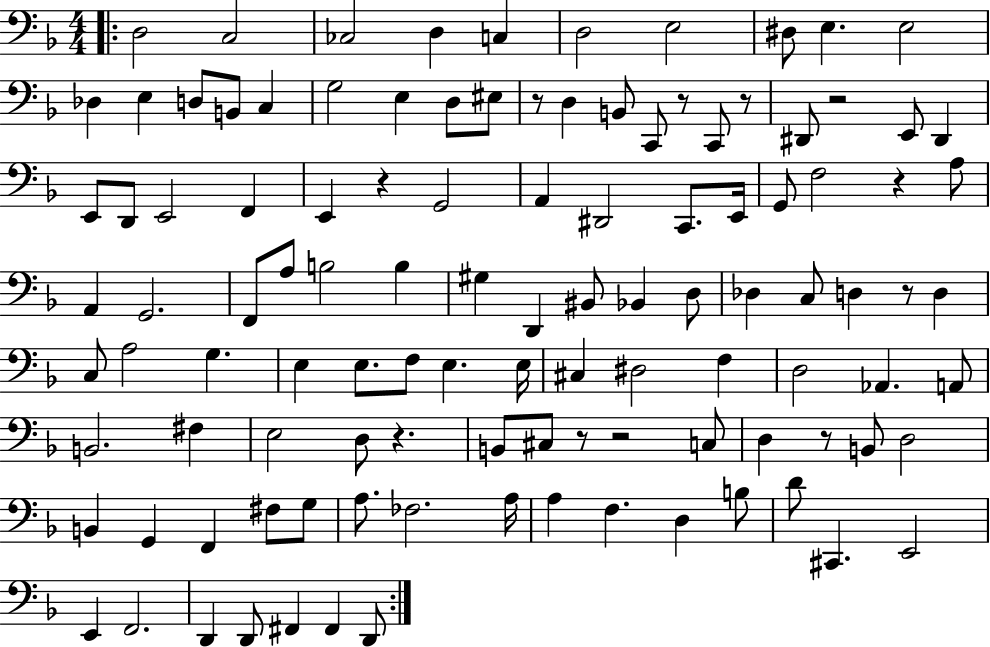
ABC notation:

X:1
T:
M:4/4
L:1/8
K:F clef=bass
|: D,4 C,4 | _C,4 D,2 =C,2 | D,4 E,4 | ^D, E,3 E,4 |
_D,2 E,2 =D, =B,, C,2 | G,4 E,2 D, ^E, | z D,2 =B,, C,, z C,, z | ^D,, z4 E,, ^D,,2 |
E,, D,, E,,4 F,,2 | E,,2 z2 G,,4 | A,,2 ^D,,4 C,,3/2 E,,/2 | G,, F,4 z2 A, |
A,,2 G,,6 | F,, A, =B,4 =B,2 | ^G,2 D,,2 ^B,, _B,,2 D, | _D,2 C, =D,2 z =D,2 |
C, A,4 G,3 | E,2 E,3/2 F, E,3 E,/2 | ^C,2 ^D,4 F,2 | D,4 _A,,3 =A,, |
=B,,6 ^F,2 | E,4 D, z3 | =B,, ^C, z z4 =C, | D,2 z =B,, D,4 |
=B,,2 G,,2 F,,2 ^F, G, | A,3/2 _F,6 A,/2 | A,2 F,3 D,2 =B, | D ^C,,3 E,,4 |
E,,2 F,,6 | D,,2 D,, ^F,,2 ^F,,2 D,, :|